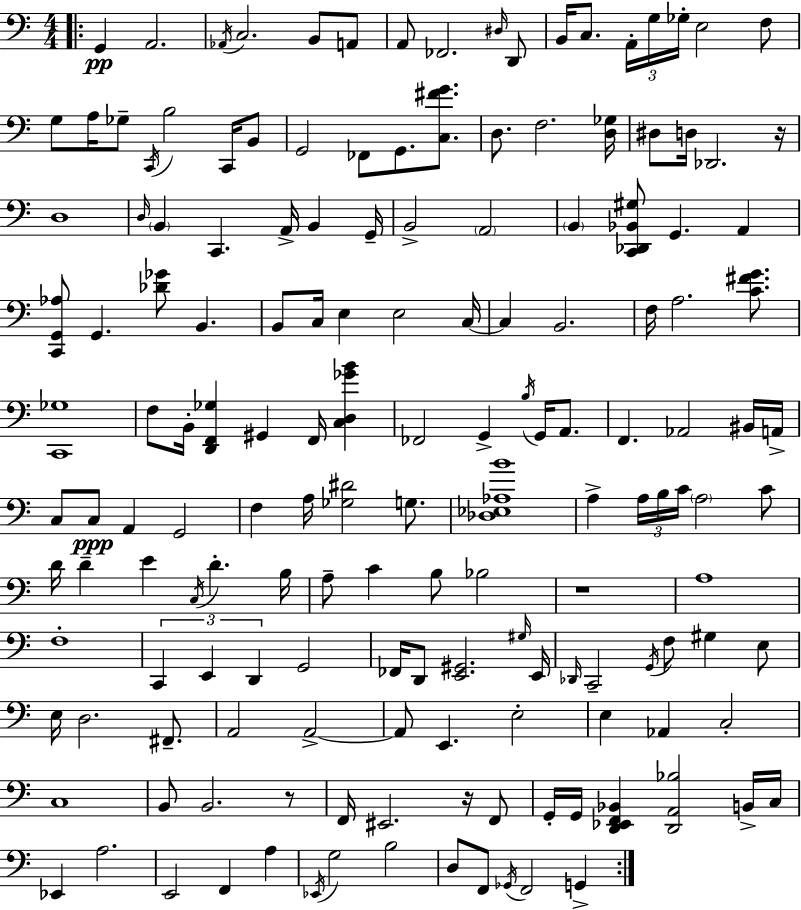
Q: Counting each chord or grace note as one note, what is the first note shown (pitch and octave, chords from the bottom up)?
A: G2